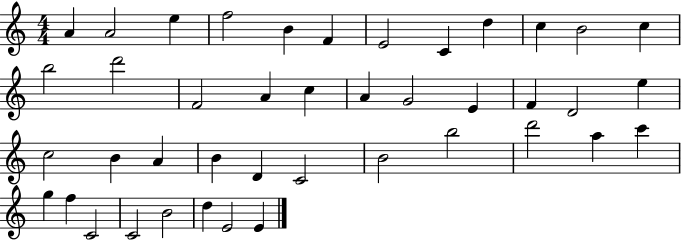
A4/q A4/h E5/q F5/h B4/q F4/q E4/h C4/q D5/q C5/q B4/h C5/q B5/h D6/h F4/h A4/q C5/q A4/q G4/h E4/q F4/q D4/h E5/q C5/h B4/q A4/q B4/q D4/q C4/h B4/h B5/h D6/h A5/q C6/q G5/q F5/q C4/h C4/h B4/h D5/q E4/h E4/q